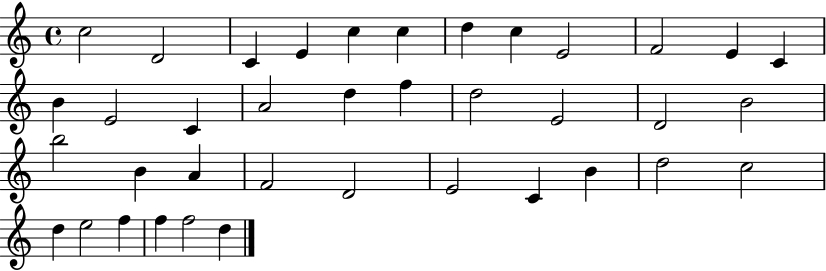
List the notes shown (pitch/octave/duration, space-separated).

C5/h D4/h C4/q E4/q C5/q C5/q D5/q C5/q E4/h F4/h E4/q C4/q B4/q E4/h C4/q A4/h D5/q F5/q D5/h E4/h D4/h B4/h B5/h B4/q A4/q F4/h D4/h E4/h C4/q B4/q D5/h C5/h D5/q E5/h F5/q F5/q F5/h D5/q